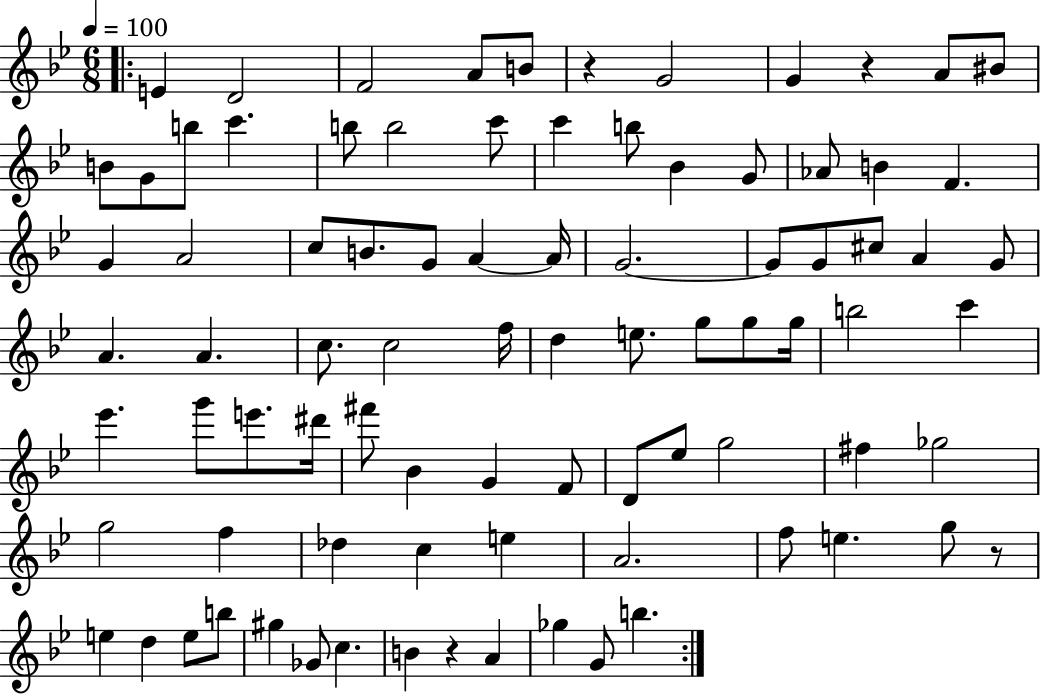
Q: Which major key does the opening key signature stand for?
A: Bb major